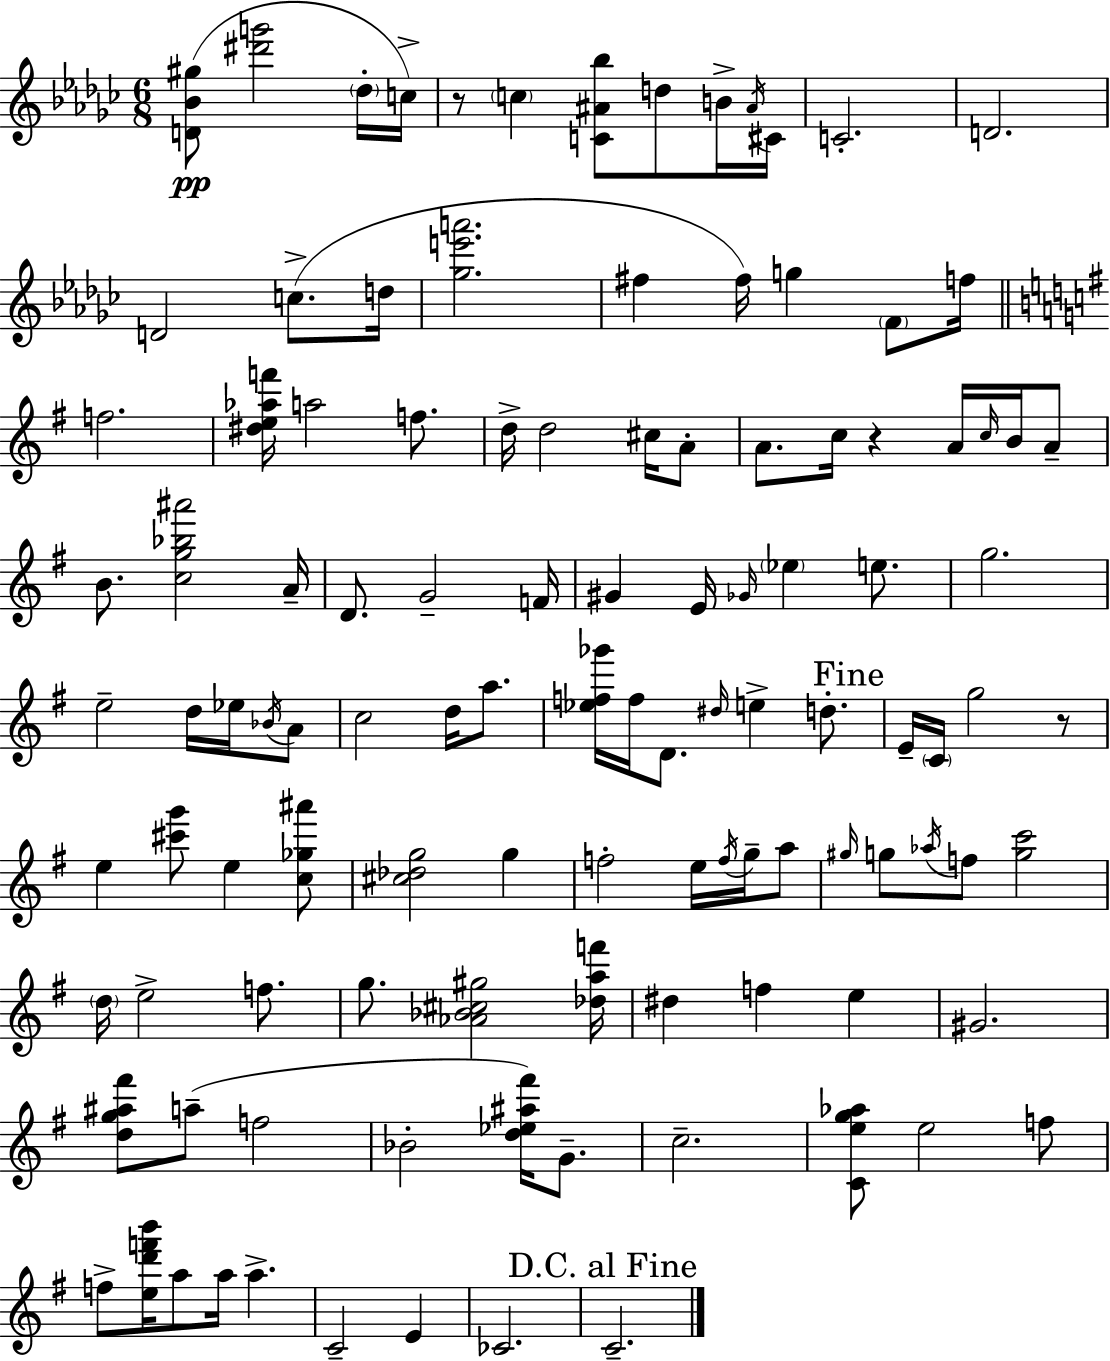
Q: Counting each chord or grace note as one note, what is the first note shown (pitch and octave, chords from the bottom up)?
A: [D4,Bb4,G#5]